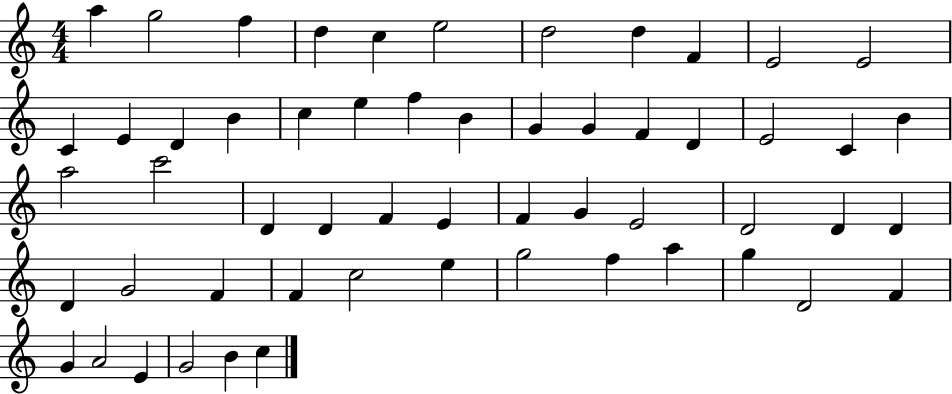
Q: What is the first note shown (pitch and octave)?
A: A5